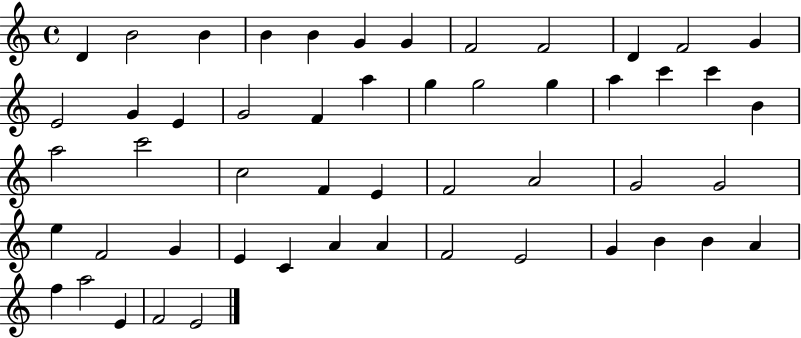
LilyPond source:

{
  \clef treble
  \time 4/4
  \defaultTimeSignature
  \key c \major
  d'4 b'2 b'4 | b'4 b'4 g'4 g'4 | f'2 f'2 | d'4 f'2 g'4 | \break e'2 g'4 e'4 | g'2 f'4 a''4 | g''4 g''2 g''4 | a''4 c'''4 c'''4 b'4 | \break a''2 c'''2 | c''2 f'4 e'4 | f'2 a'2 | g'2 g'2 | \break e''4 f'2 g'4 | e'4 c'4 a'4 a'4 | f'2 e'2 | g'4 b'4 b'4 a'4 | \break f''4 a''2 e'4 | f'2 e'2 | \bar "|."
}